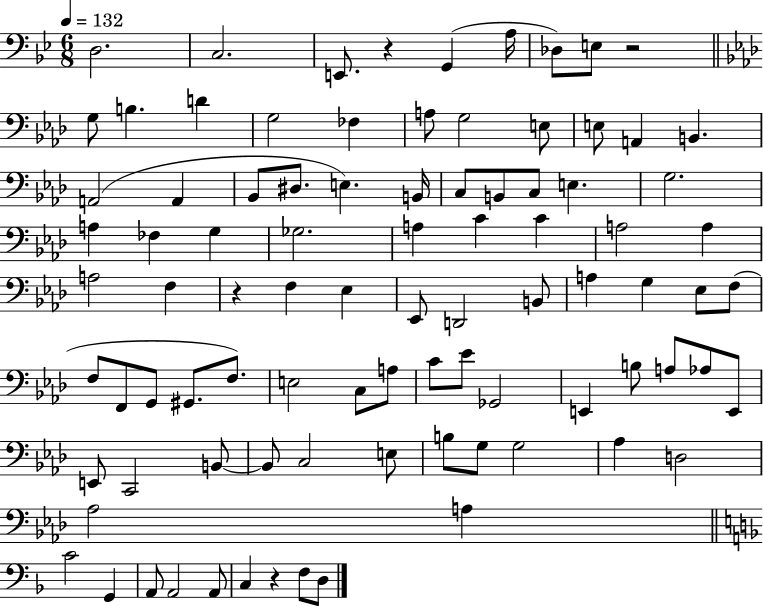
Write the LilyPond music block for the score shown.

{
  \clef bass
  \numericTimeSignature
  \time 6/8
  \key bes \major
  \tempo 4 = 132
  d2. | c2. | e,8. r4 g,4( a16 | des8) e8 r2 | \break \bar "||" \break \key aes \major g8 b4. d'4 | g2 fes4 | a8 g2 e8 | e8 a,4 b,4. | \break a,2( a,4 | bes,8 dis8. e4.) b,16 | c8 b,8 c8 e4. | g2. | \break a4 fes4 g4 | ges2. | a4 c'4 c'4 | a2 a4 | \break a2 f4 | r4 f4 ees4 | ees,8 d,2 b,8 | a4 g4 ees8 f8( | \break f8 f,8 g,8 gis,8. f8.) | e2 c8 a8 | c'8 ees'8 ges,2 | e,4 b8 a8 aes8 e,8 | \break e,8 c,2 b,8~ | b,8 c2 e8 | b8 g8 g2 | aes4 d2 | \break aes2 a4 | \bar "||" \break \key d \minor c'2 g,4 | a,8 a,2 a,8 | c4 r4 f8 d8 | \bar "|."
}